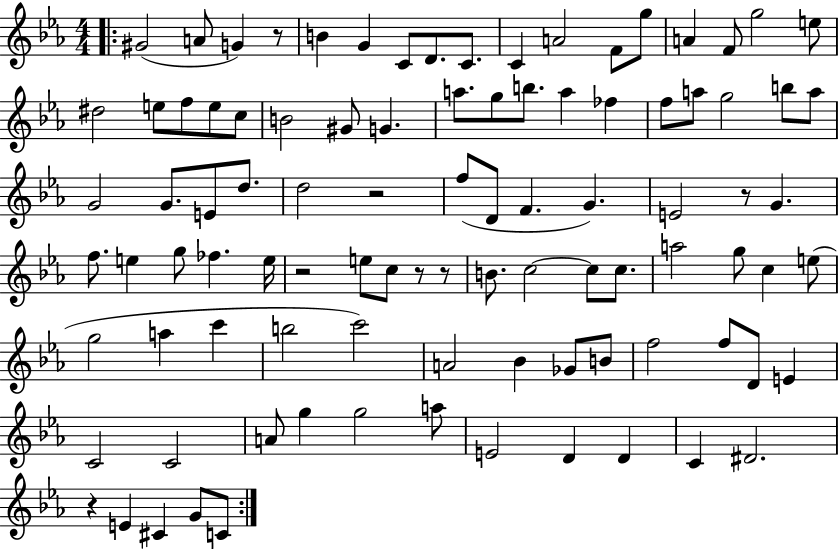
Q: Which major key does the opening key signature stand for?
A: Eb major